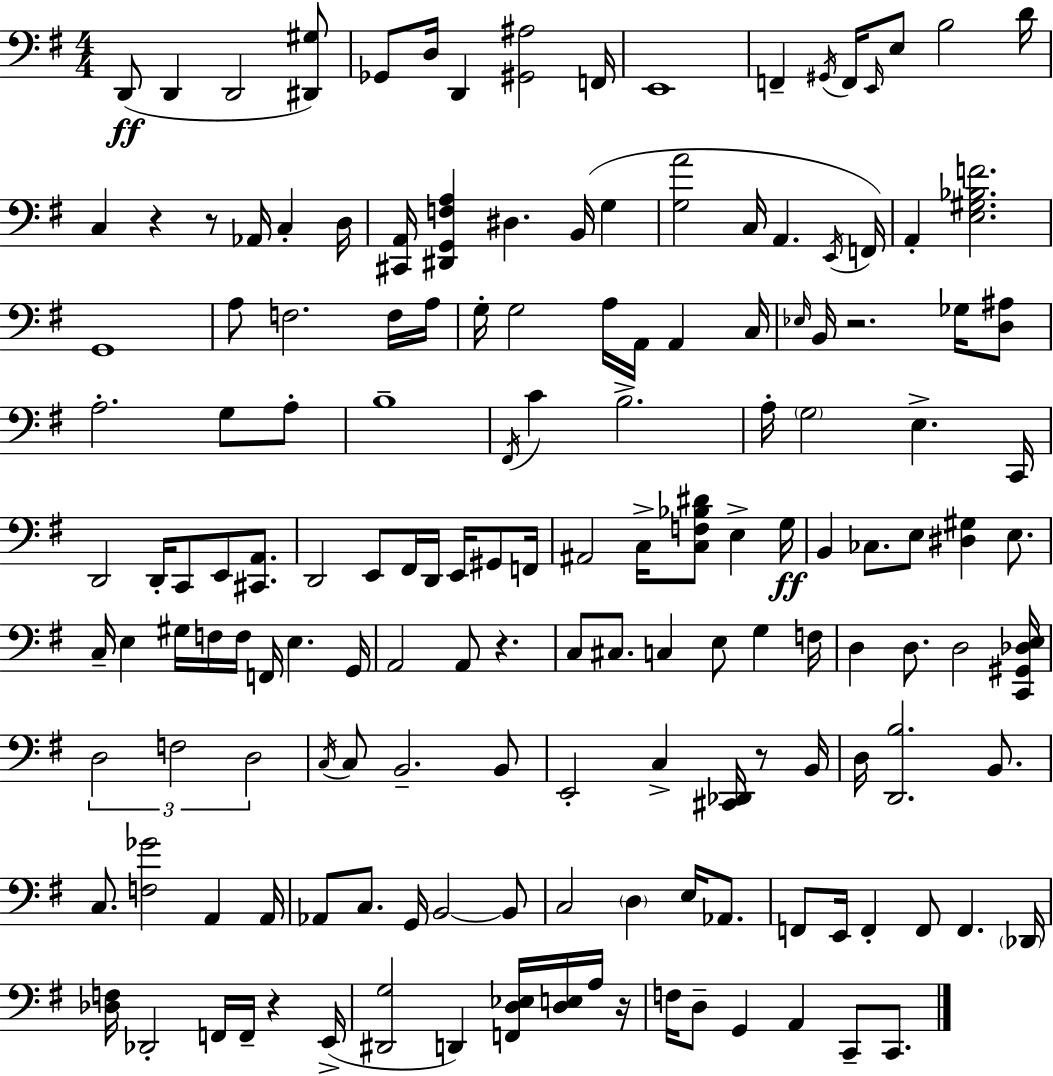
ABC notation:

X:1
T:
M:4/4
L:1/8
K:Em clef=bass
(!ff!D,, D,,2 D,,4 [^D,,^G,]) | _G,, D,/2 D,,2 [^G,,^A,]4 =F,,/2 | E,,8 | !tenuto!=F,,2 {/^G,,/2} =F,,/2 {E,,/2} E, B,4 D/2 |
C,2 z2 z _A,,/2 .C,2 D,/2 | [^C,,A,,]/2 [^D,,G,,=F,A,]2 ^D,3 (B,,/2 G,2 | [G,A]4 C,/2 A,,3 {/E,,/2} =F,,/2) | .A,,2 [E,^G,_B,=F]6 |
G,,8 | A, =F,6 =F,/2 A,/2 | .G,/2 G,4 A,/2 A,,/2 A,,2 C,/2 | {_E,/2} B,,/2 z6 _G,/2 [D,^A,] |
.A,6 G, .A, | !tenuto!B,8 | {/F,,/2} C2 !accent!B,6 | .A,/2 G,4 !accent!E,3 C,,/2 |
D,,4 .D,,/2 C,, E,, [^C,,A,,]3/2 | D,,4 E,, F,,/2 D,,/2 E,,/2 ^G,, =F,,/2 | ^A,,4 !accent!C,/2 [C,=F,_B,^D] !accent!E,2 !ff!G,/2 | B,,2 _C,3/2 E, [^D,^G,]2 E,3/2 |
!tenuto!C,/2 E,2 ^G,/2 =F,/2 =F,/2 =F,,/2 E,3 =G,,/2 | A,,4 A,, z3 | C, ^C,3/2 =C,2 E, G,2 =F,/2 | D,2 D,3/2 D,4 [C,,^G,,_D,E,]/2 |
(3D,4 =F,4 D,4 | {/C,/2} C, !tenuto!B,,6 B,, | .E,,4 !accent!C,2 [^C,,_D,,]/2 z B,,/2 | D,/2 [D,,B,]6 B,,3/2 |
C,3/2 [=F,_G]4 A,,2 A,,/2 | _A,, C,3/2 G,,/2 B,,4- B,, | C,4 D,2 E,/2 _A,,3/2 | =F,, E,,/2 .=F,,2 =F,, =F,,3 _D,,/2 |
[_D,=F,]/2 ._D,,4 =F,,/2 !tenuto!=F,,/2 z2 (!accent!E,,/2 | [^D,,G,]4 =D,,2) [=F,,=D,_E,]/2 [=D,=E,]/2 A,/2 z/2 | =F,/2 !tenuto!D, G,,2 A,,2 !tenuto!C,, C,,3/2 |]